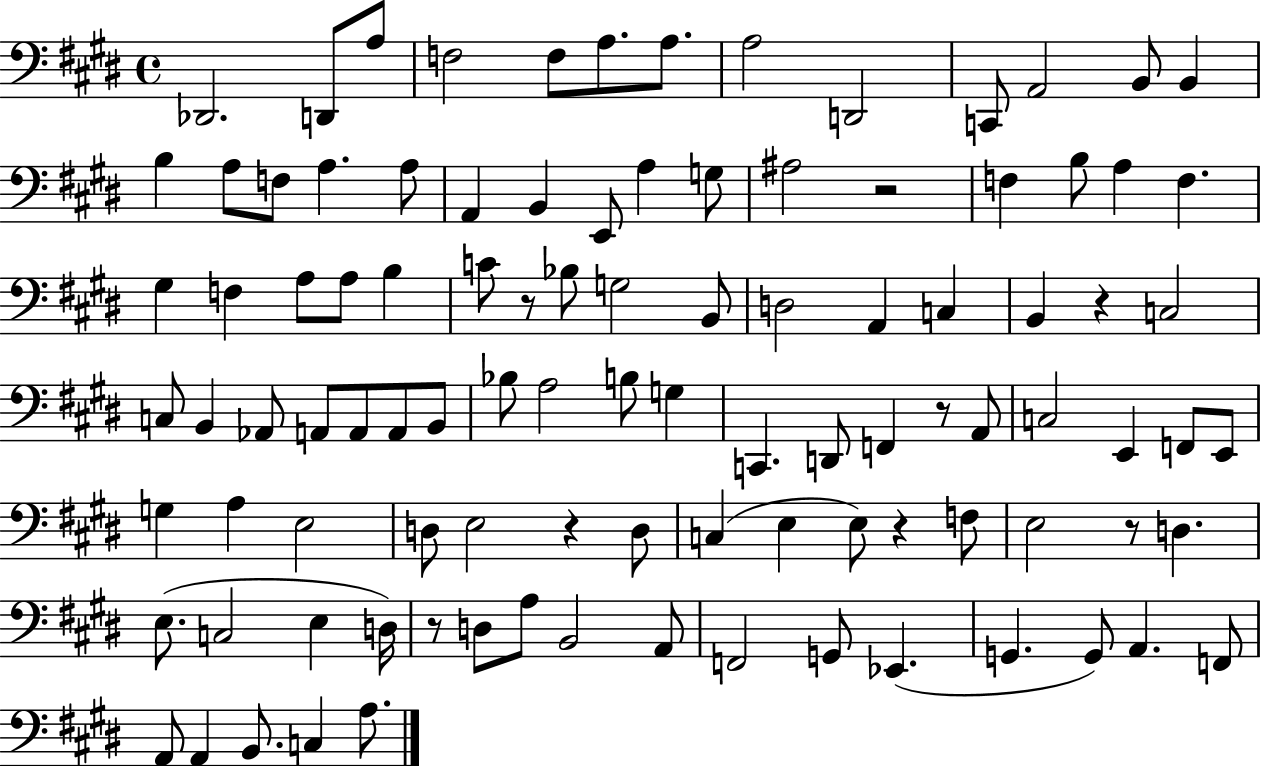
{
  \clef bass
  \time 4/4
  \defaultTimeSignature
  \key e \major
  des,2. d,8 a8 | f2 f8 a8. a8. | a2 d,2 | c,8 a,2 b,8 b,4 | \break b4 a8 f8 a4. a8 | a,4 b,4 e,8 a4 g8 | ais2 r2 | f4 b8 a4 f4. | \break gis4 f4 a8 a8 b4 | c'8 r8 bes8 g2 b,8 | d2 a,4 c4 | b,4 r4 c2 | \break c8 b,4 aes,8 a,8 a,8 a,8 b,8 | bes8 a2 b8 g4 | c,4. d,8 f,4 r8 a,8 | c2 e,4 f,8 e,8 | \break g4 a4 e2 | d8 e2 r4 d8 | c4( e4 e8) r4 f8 | e2 r8 d4. | \break e8.( c2 e4 d16) | r8 d8 a8 b,2 a,8 | f,2 g,8 ees,4.( | g,4. g,8) a,4. f,8 | \break a,8 a,4 b,8. c4 a8. | \bar "|."
}